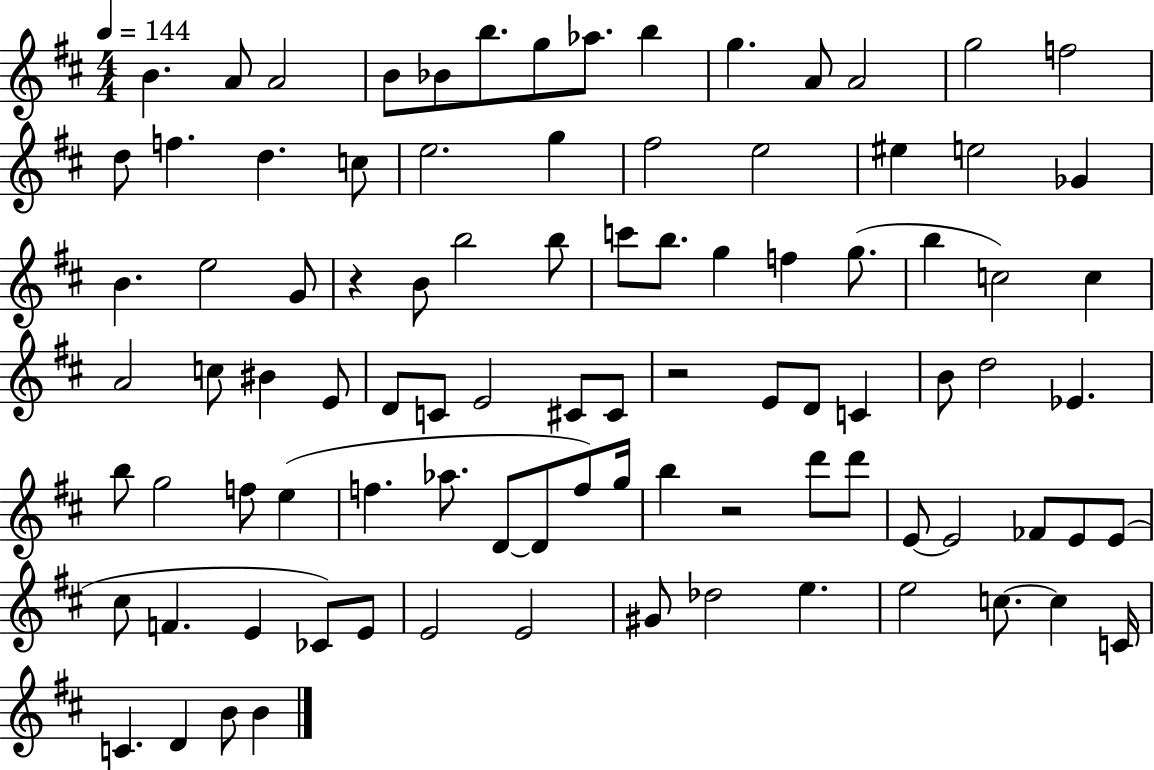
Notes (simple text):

B4/q. A4/e A4/h B4/e Bb4/e B5/e. G5/e Ab5/e. B5/q G5/q. A4/e A4/h G5/h F5/h D5/e F5/q. D5/q. C5/e E5/h. G5/q F#5/h E5/h E#5/q E5/h Gb4/q B4/q. E5/h G4/e R/q B4/e B5/h B5/e C6/e B5/e. G5/q F5/q G5/e. B5/q C5/h C5/q A4/h C5/e B#4/q E4/e D4/e C4/e E4/h C#4/e C#4/e R/h E4/e D4/e C4/q B4/e D5/h Eb4/q. B5/e G5/h F5/e E5/q F5/q. Ab5/e. D4/e D4/e F5/e G5/s B5/q R/h D6/e D6/e E4/e E4/h Fb4/e E4/e E4/e C#5/e F4/q. E4/q Cb4/e E4/e E4/h E4/h G#4/e Db5/h E5/q. E5/h C5/e. C5/q C4/s C4/q. D4/q B4/e B4/q